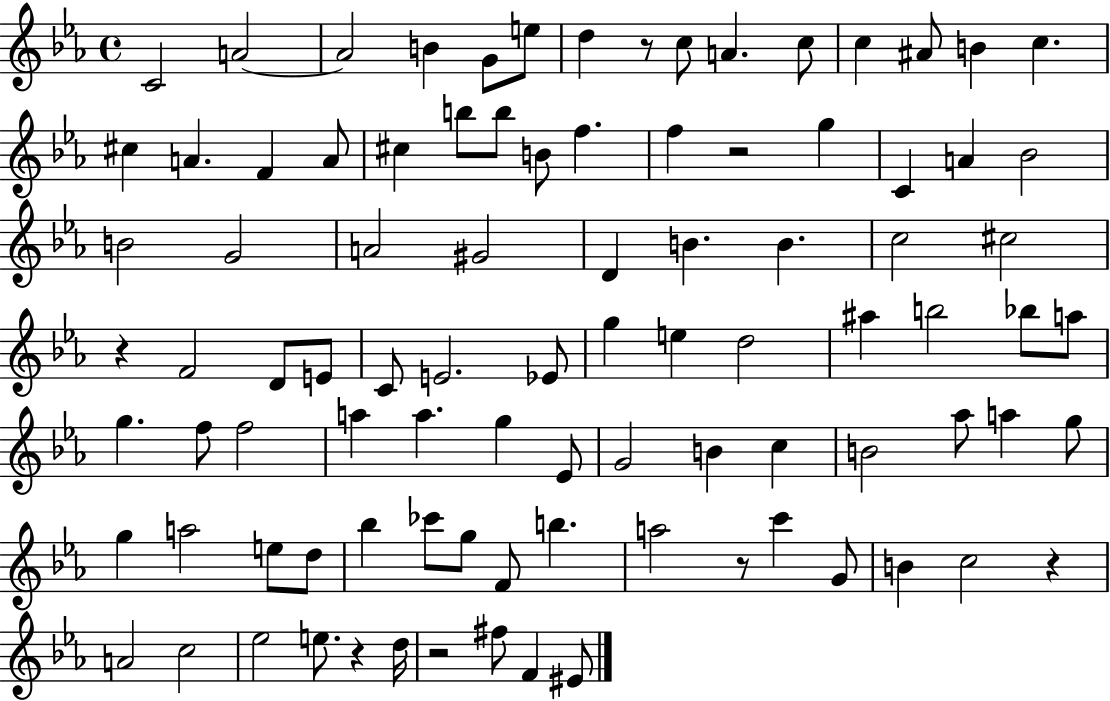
{
  \clef treble
  \time 4/4
  \defaultTimeSignature
  \key ees \major
  c'2 a'2~ | a'2 b'4 g'8 e''8 | d''4 r8 c''8 a'4. c''8 | c''4 ais'8 b'4 c''4. | \break cis''4 a'4. f'4 a'8 | cis''4 b''8 b''8 b'8 f''4. | f''4 r2 g''4 | c'4 a'4 bes'2 | \break b'2 g'2 | a'2 gis'2 | d'4 b'4. b'4. | c''2 cis''2 | \break r4 f'2 d'8 e'8 | c'8 e'2. ees'8 | g''4 e''4 d''2 | ais''4 b''2 bes''8 a''8 | \break g''4. f''8 f''2 | a''4 a''4. g''4 ees'8 | g'2 b'4 c''4 | b'2 aes''8 a''4 g''8 | \break g''4 a''2 e''8 d''8 | bes''4 ces'''8 g''8 f'8 b''4. | a''2 r8 c'''4 g'8 | b'4 c''2 r4 | \break a'2 c''2 | ees''2 e''8. r4 d''16 | r2 fis''8 f'4 eis'8 | \bar "|."
}